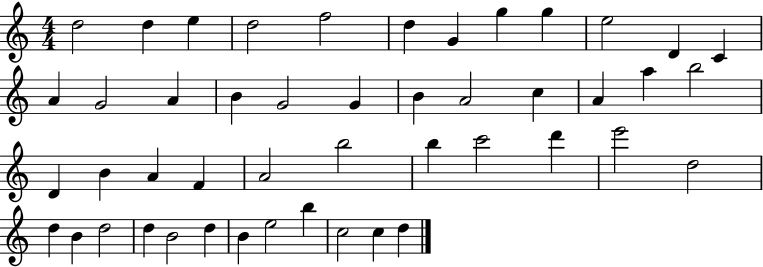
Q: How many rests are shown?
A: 0